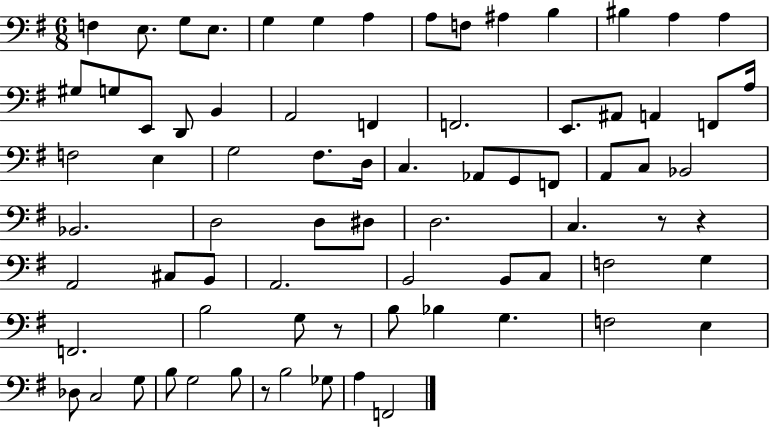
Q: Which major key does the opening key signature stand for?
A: G major